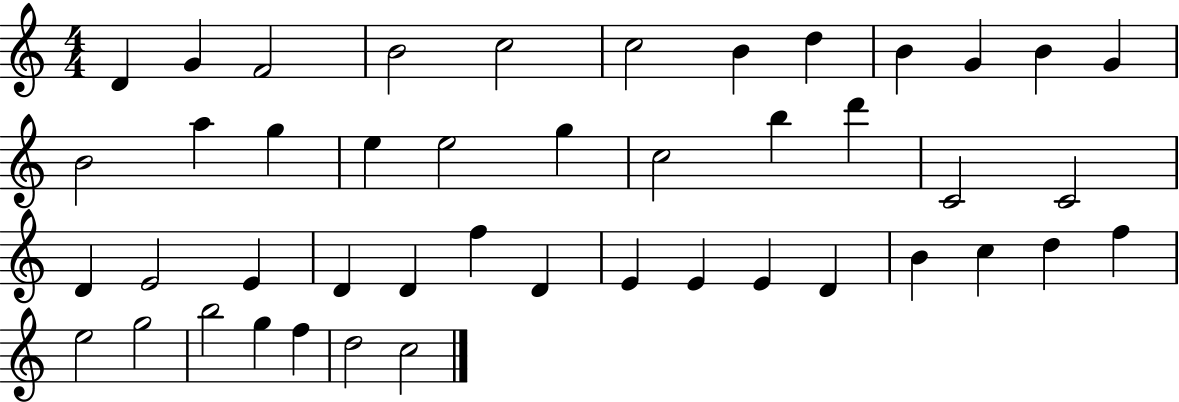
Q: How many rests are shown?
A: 0